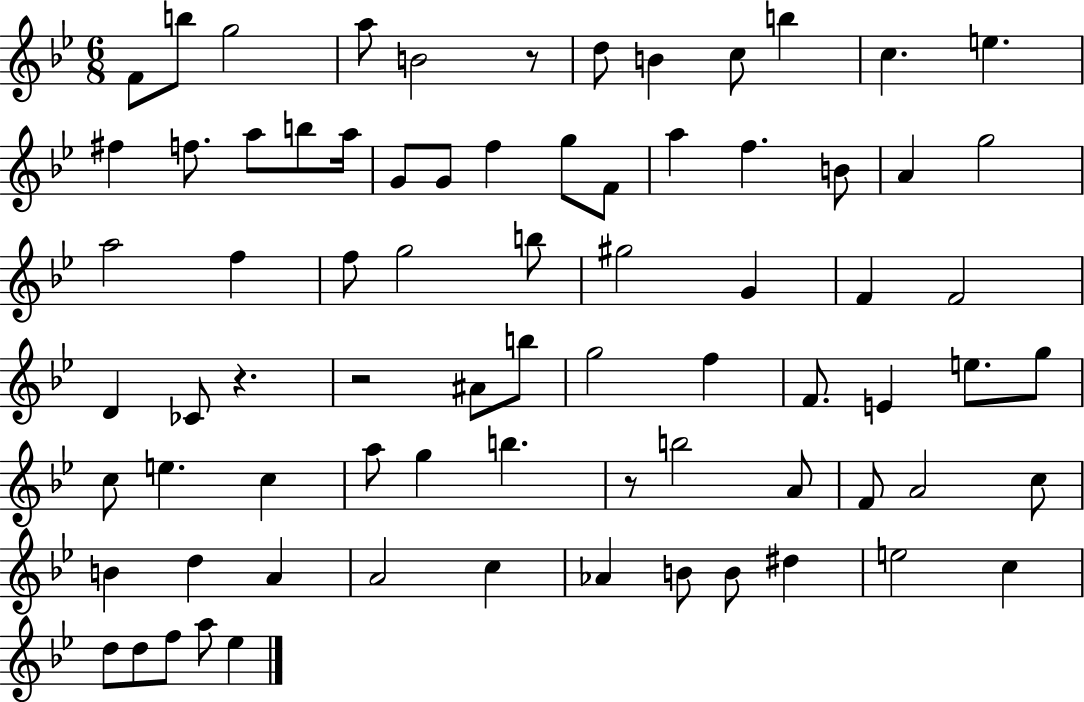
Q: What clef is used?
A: treble